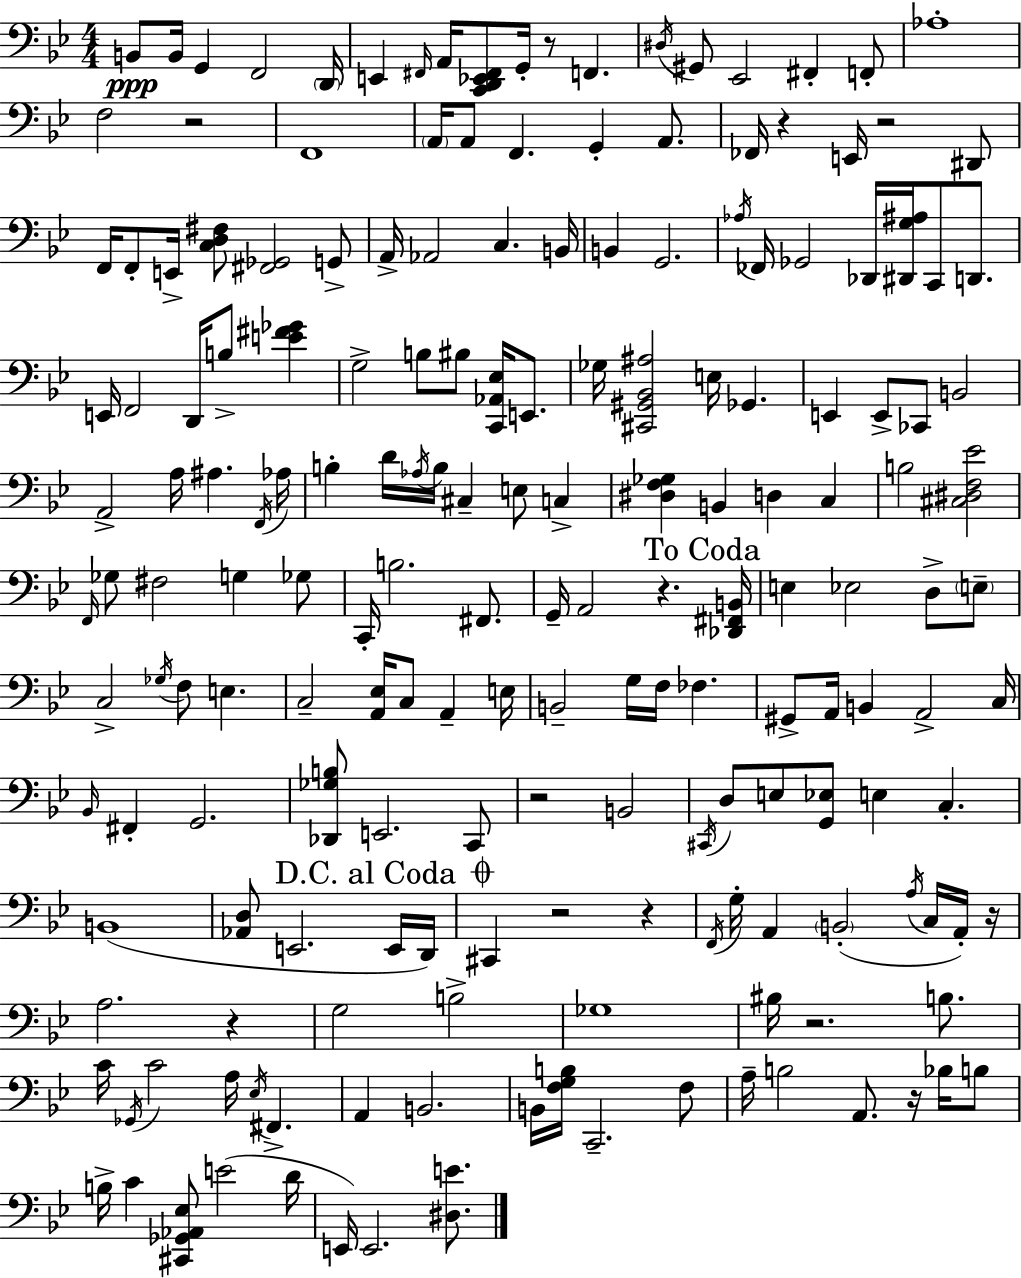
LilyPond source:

{
  \clef bass
  \numericTimeSignature
  \time 4/4
  \key bes \major
  b,8\ppp b,16 g,4 f,2 \parenthesize d,16 | e,4 \grace { fis,16 } a,16 <c, d, ees, fis,>8 g,16-. r8 f,4. | \acciaccatura { dis16 } gis,8 ees,2 fis,4-. f,8-. | aes1-. | \break f2 r2 | f,1 | \parenthesize a,16 a,8 f,4. g,4-. a,8. | fes,16 r4 e,16 r2 dis,8 | \break f,16 f,8-. e,16-> <c d fis>8 <fis, ges,>2 g,8-> | a,16-> aes,2 c4. b,16 | b,4 g,2. | \acciaccatura { aes16 } fes,16 ges,2 des,16 <dis, g ais>16 c,8 d,8. | \break e,16 f,2 d,16 b8-> <e' fis' ges'>4 | g2-> b8 bis8 <c, aes, ees>16 e,8. | ges16 <cis, gis, bes, ais>2 e16 ges,4. | e,4 e,8-> ces,8 b,2 | \break a,2-> a16 ais4. \acciaccatura { f,16 } aes16 | b4-. d'16 \acciaccatura { aes16 } b16 cis4-- e8 c4-> | <dis f ges>4 b,4 d4 c4 | b2 <cis dis f ees'>2 | \break \grace { f,16 } ges8 fis2 g4 ges8 | c,16-. b2. fis,8. | g,16-- a,2 r4. <des, fis, b,>16 | \once \override Score.RehearsalMark.break-visibility = #begin-of-line-invisible \once \override Score.RehearsalMark.self-alignment-X = #RIGHT \mark "To Coda" e4 ees2 d8-> \parenthesize e8-- | \break c2-> \acciaccatura { ges16 } f8 e4. | c2-- <a, ees>16 c8 a,4-- e16 | b,2-- g16 f16 fes4. | gis,8-> a,16 b,4 a,2-> c16 | \break \grace { bes,16 } fis,4-. g,2. | <des, ges b>8 e,2. c,8 | r2 b,2 | \acciaccatura { cis,16 } d8 e8 <g, ees>8 e4 c4.-. | \break b,1( | <aes, d>8 e,2. e,16 d,16) | \once \override Score.RehearsalMark.break-visibility = #begin-of-line-invisible \once \override Score.RehearsalMark.self-alignment-X = #RIGHT \mark "D.C. al Coda" <>^\markup { \musicglyph "scripts.coda" } cis,4 r2 r4 | \acciaccatura { f,16 } g16-. a,4 \parenthesize b,2-.( \acciaccatura { a16 } c16 a,16-.) r16 | \break a2. r4 | g2 b2-> | ges1 | bis16 r2. b8. | \break c'16 \acciaccatura { ges,16 } c'2 a16 \acciaccatura { ees16 } fis,4.-> | a,4 b,2. | b,16 <f g b>16 c,2.-- f8 | a16-- b2 a,8. r16 bes16 b8 | \break b16-> c'4 <cis, ges, aes, ees>8 e'2( d'16 | e,16) e,2. <dis e'>8. | \bar "|."
}